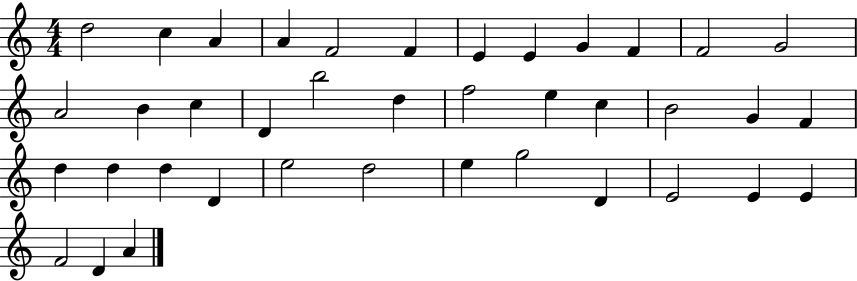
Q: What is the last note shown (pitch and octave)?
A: A4